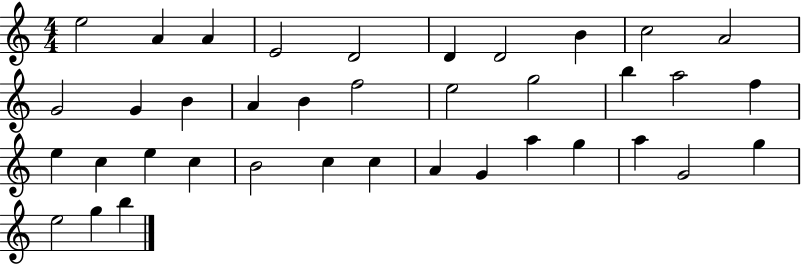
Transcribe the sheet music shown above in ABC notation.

X:1
T:
M:4/4
L:1/8
K:C
e4 A2 A2 | E4 D4 | D2 D4 B2 | c4 A4 |
G4 G2 B2 | A2 B2 f4 | e4 g4 | b2 a4 f2 |
e2 c2 e2 c2 | B4 c2 c2 | A2 G2 a2 g2 | a2 G4 g2 |
e4 g2 b2 |]